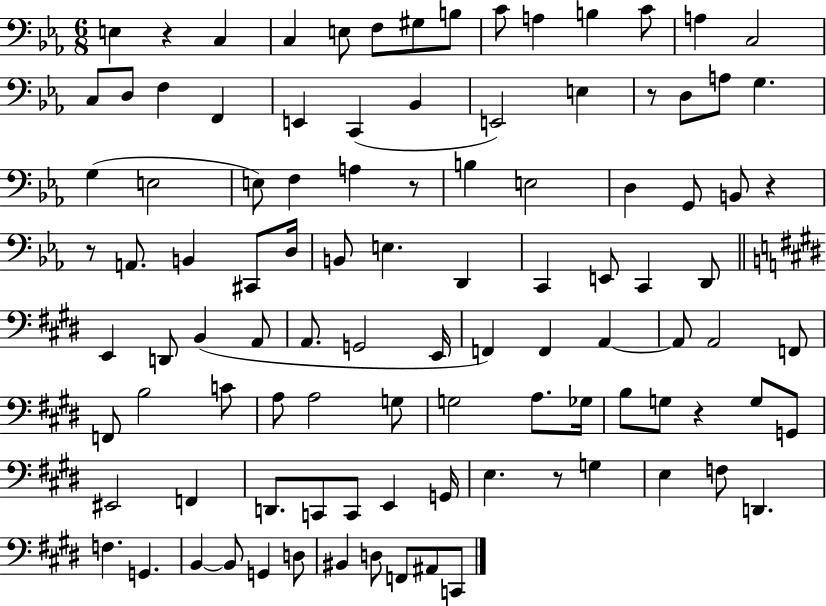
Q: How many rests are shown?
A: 7